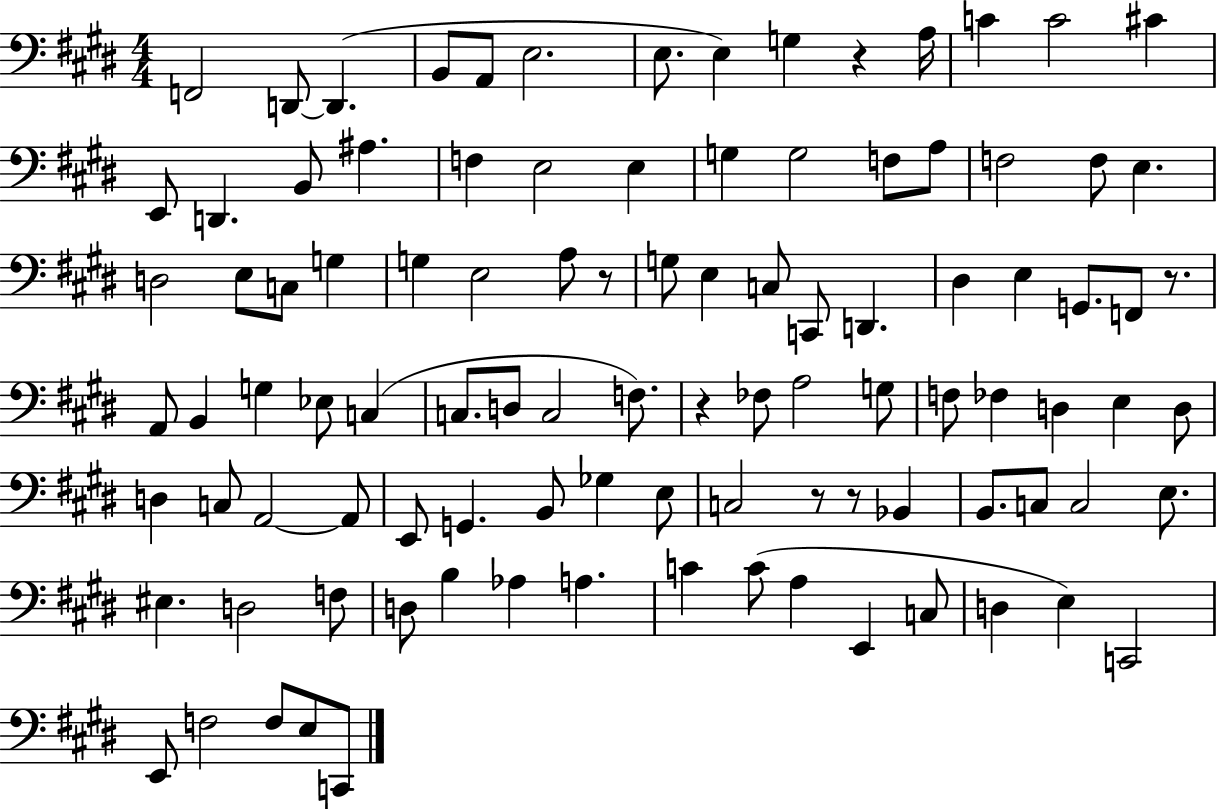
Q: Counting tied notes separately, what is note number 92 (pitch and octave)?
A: F3